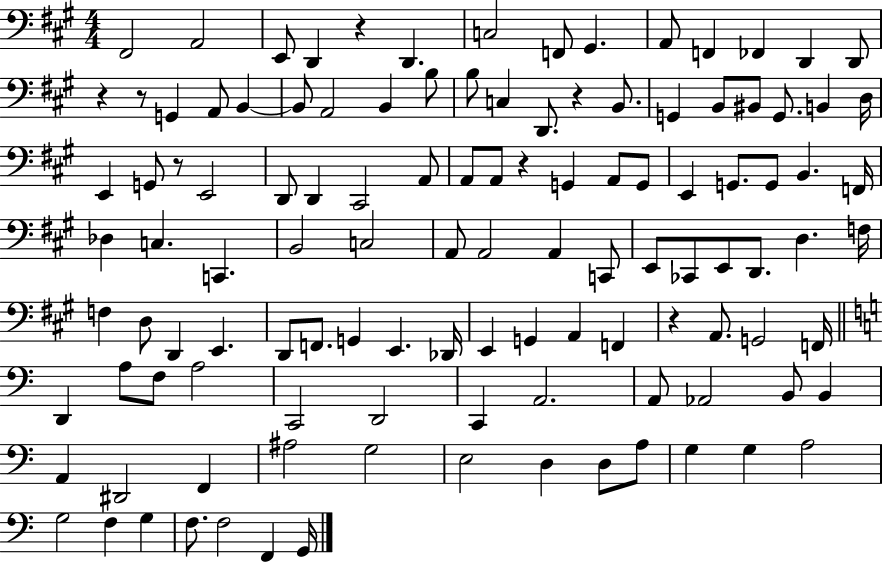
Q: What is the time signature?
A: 4/4